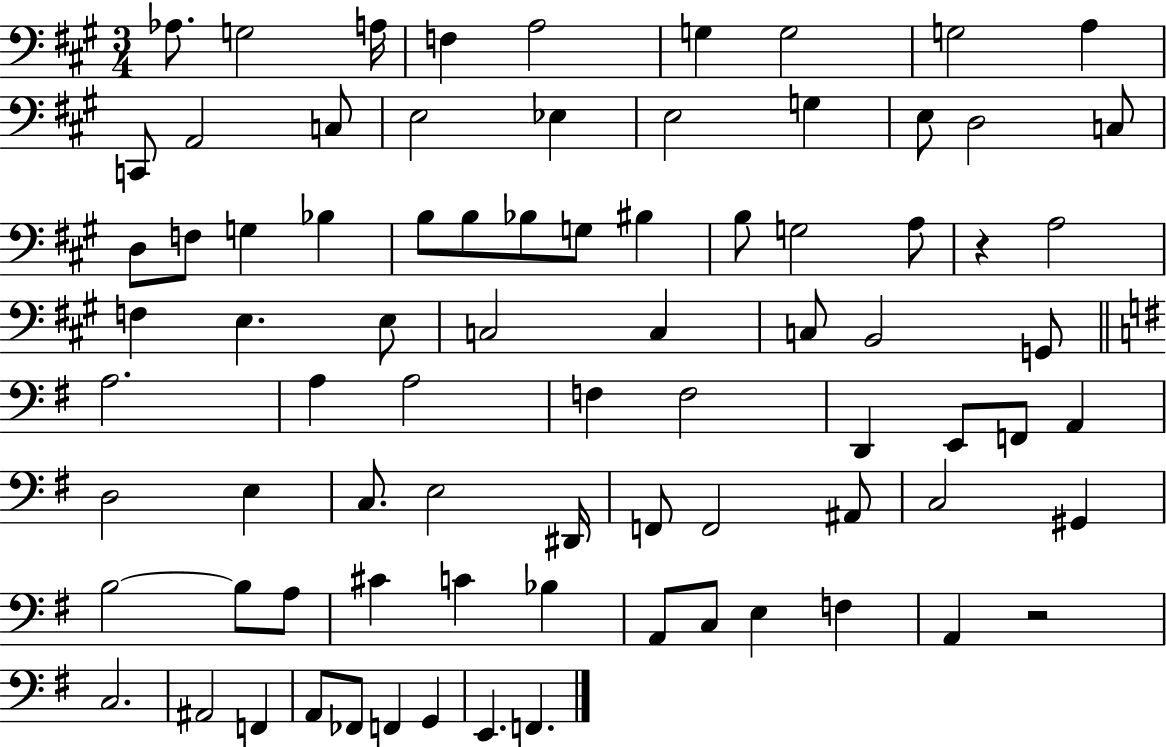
Ab3/e. G3/h A3/s F3/q A3/h G3/q G3/h G3/h A3/q C2/e A2/h C3/e E3/h Eb3/q E3/h G3/q E3/e D3/h C3/e D3/e F3/e G3/q Bb3/q B3/e B3/e Bb3/e G3/e B#3/q B3/e G3/h A3/e R/q A3/h F3/q E3/q. E3/e C3/h C3/q C3/e B2/h G2/e A3/h. A3/q A3/h F3/q F3/h D2/q E2/e F2/e A2/q D3/h E3/q C3/e. E3/h D#2/s F2/e F2/h A#2/e C3/h G#2/q B3/h B3/e A3/e C#4/q C4/q Bb3/q A2/e C3/e E3/q F3/q A2/q R/h C3/h. A#2/h F2/q A2/e Fb2/e F2/q G2/q E2/q. F2/q.